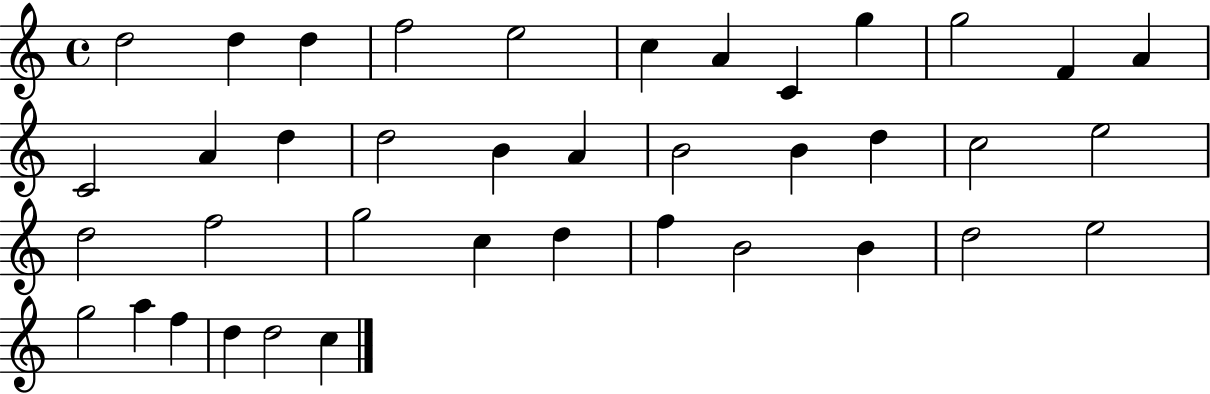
X:1
T:
M:C
L:1/8
K:C
d4 d2 d2 | f4 e4 | c2 A2 C2 g2 | g4 F2 A2 |
C4 A2 d2 | d4 B2 A2 | B4 B2 d2 | c4 e4 |
d4 f4 | g4 c2 d2 | f2 B4 B2 | d4 e4 |
g4 a2 f2 | d2 d4 c2 |]